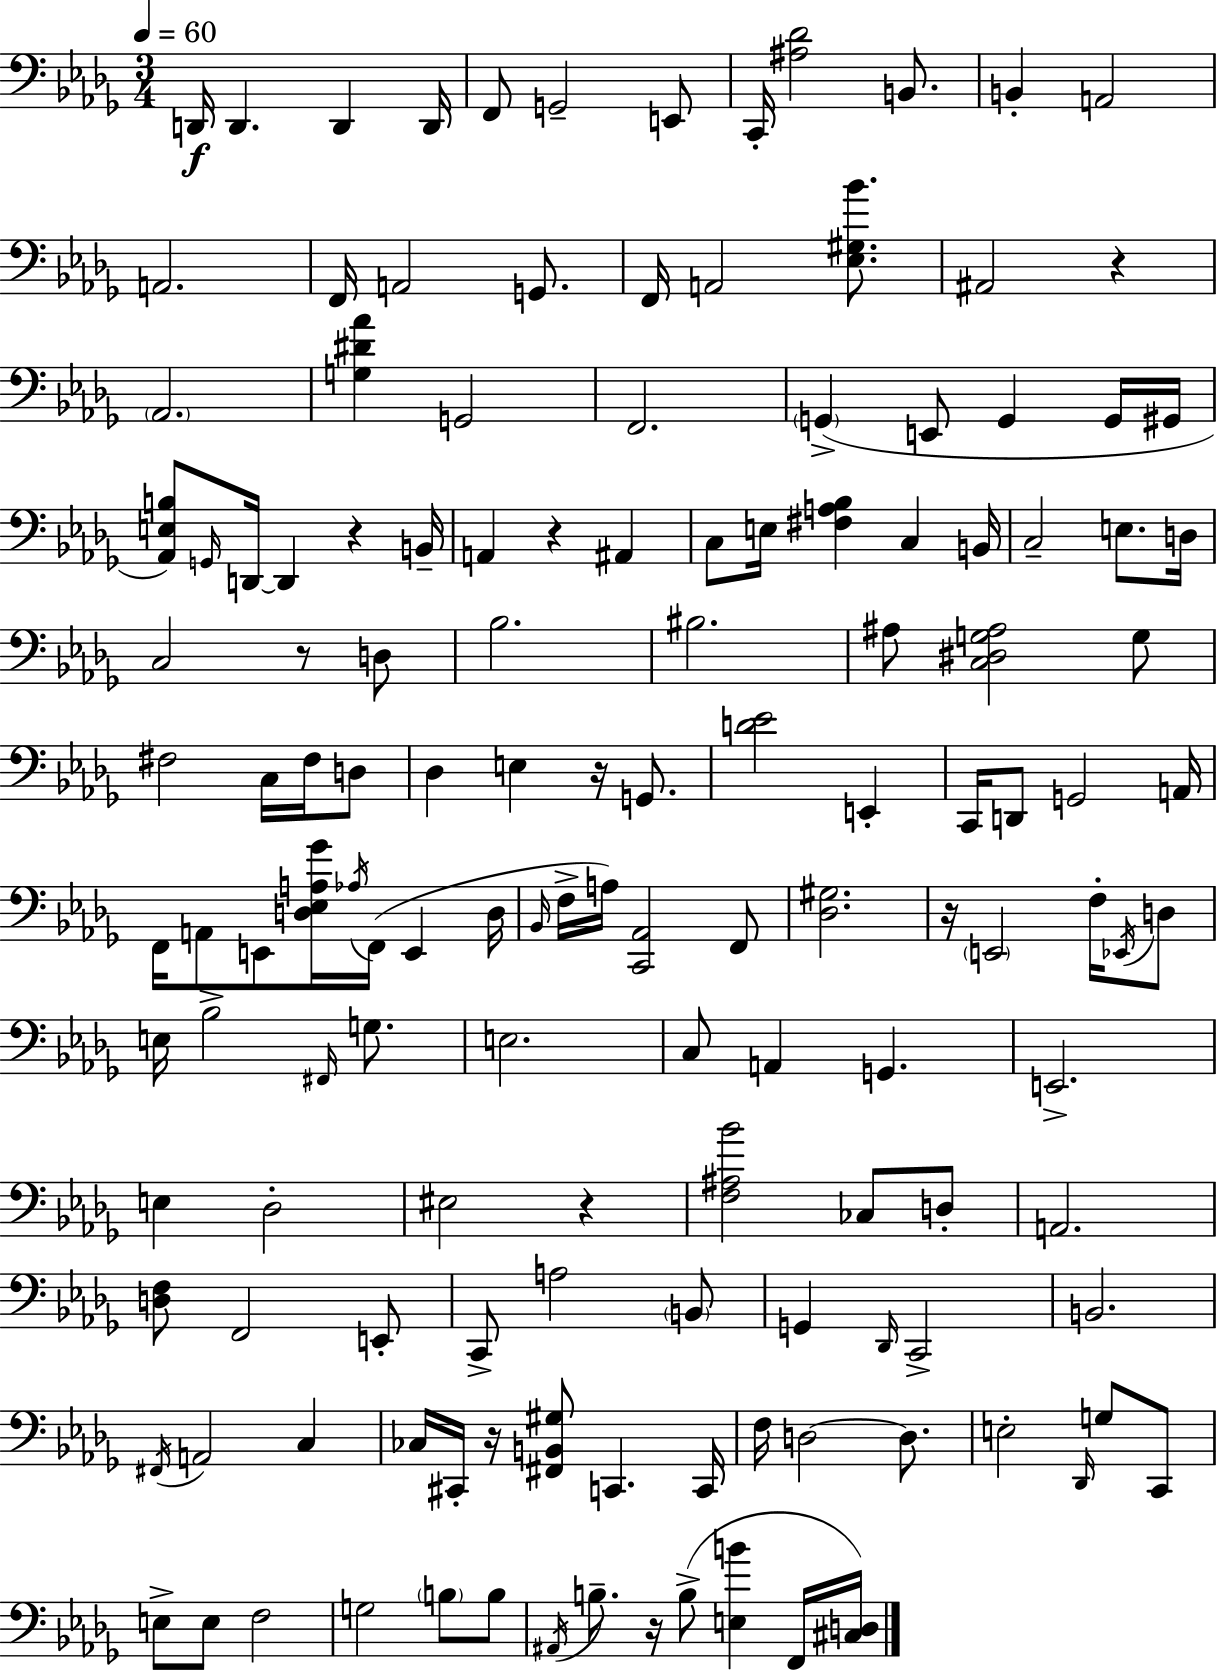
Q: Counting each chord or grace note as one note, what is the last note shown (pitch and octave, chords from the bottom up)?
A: [C#3,D3]